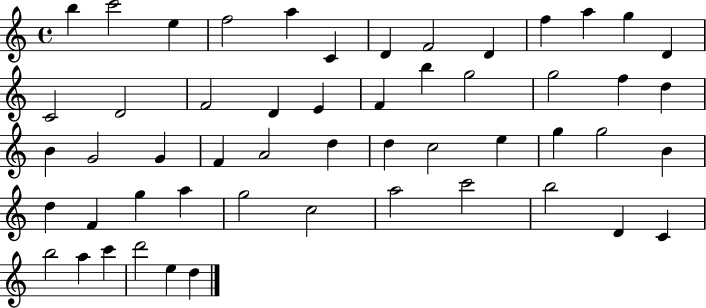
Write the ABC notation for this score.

X:1
T:
M:C
L:1/8
K:C
b2 c'4 e2 | f4 a2 C2 | D2 F4 D2 | f2 a2 g2 D2 |
C4 D4 | F4 D2 E2 | F2 b2 g4 | g4 f2 d2 |
B2 G4 G2 | F2 A4 d2 | d2 c4 e2 | g2 g4 B2 |
d2 F2 g2 a2 | g4 c4 | a4 c'4 | b4 D2 C2 |
b4 a2 c'2 | d'4 e2 d2 |]